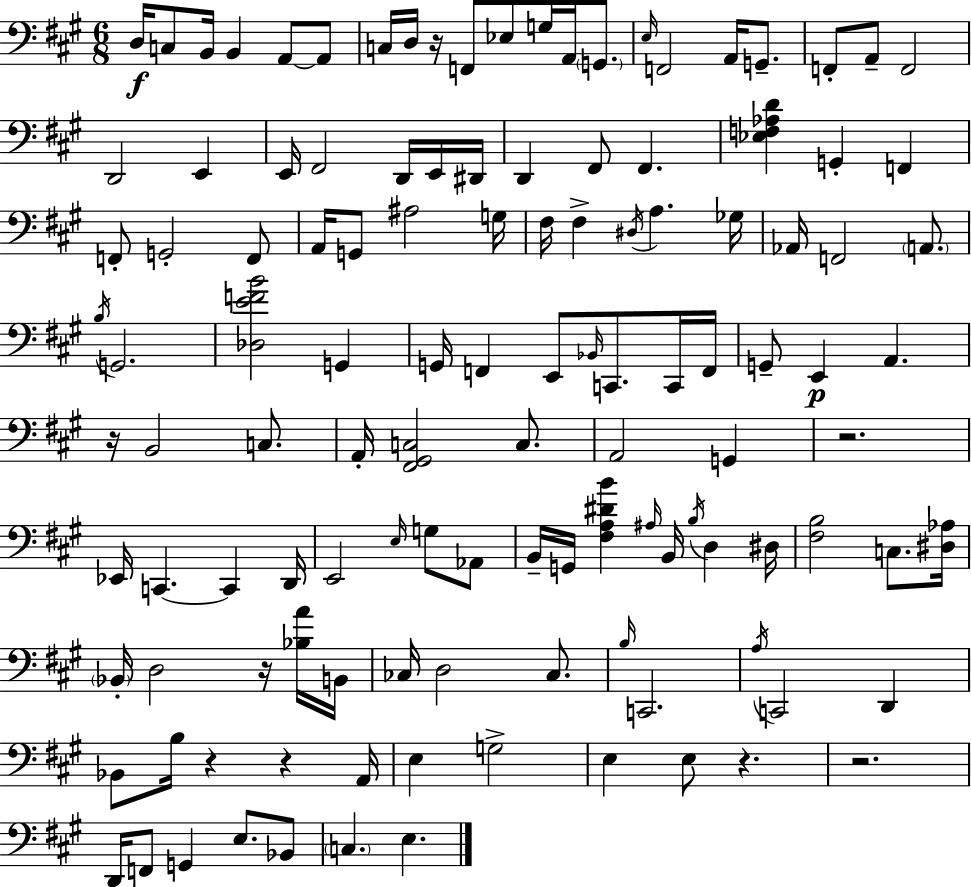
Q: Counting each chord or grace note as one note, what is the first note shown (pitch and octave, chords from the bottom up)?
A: D3